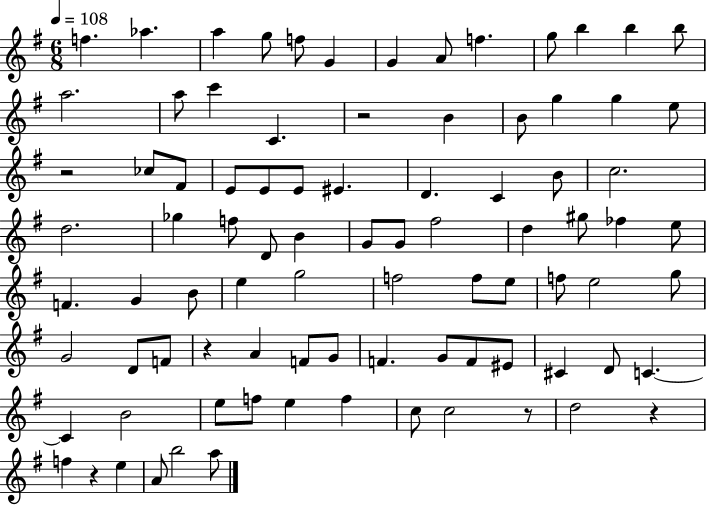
X:1
T:
M:6/8
L:1/8
Q:1/4=108
K:G
=f3 _a3 | a2 g =f G2 | G2 A =f3 | g b2 b2 b |
a6 | a c'2 C3 | z4 B2 | B g2 g2 e |
z4 _c F | E E E ^E3 | D3 C2 B | c6 |
d6 | _g2 =f D B2 | G G f4 | d2 ^g _f2 e |
=F3 G2 B | e2 g4 | =f4 =f e | =f e4 g |
G4 D =F | z2 A2 =F G | =F3 G =F ^E | ^C2 D =C3- |
C2 B4 | e =f e2 =f2 | c c4 z | d4 z2 |
=f2 z2 e2 | A b4 a |]